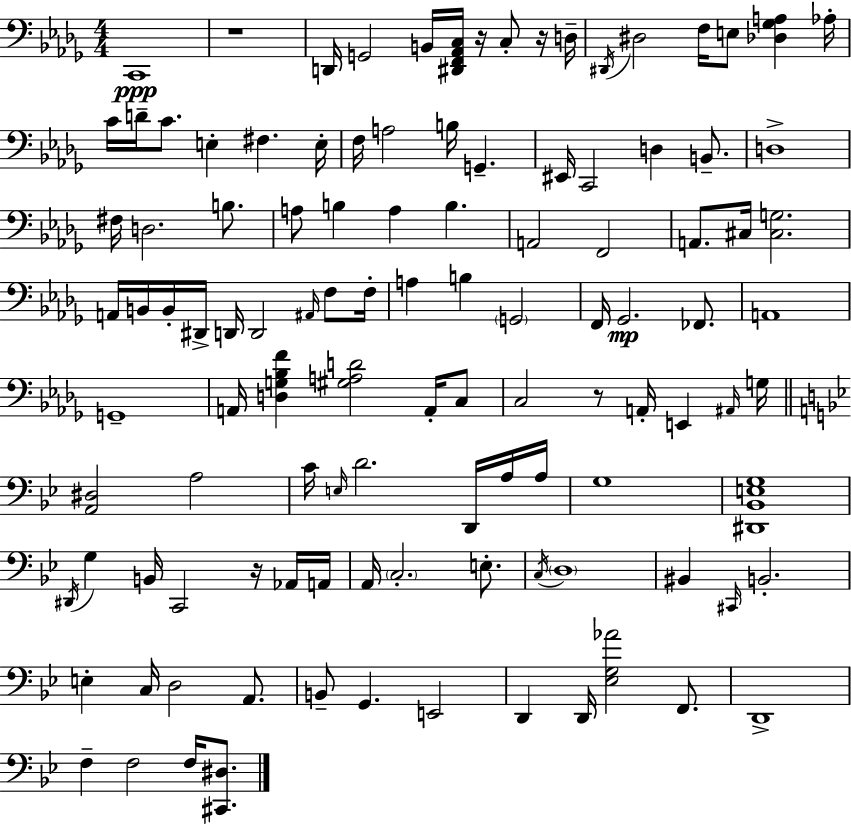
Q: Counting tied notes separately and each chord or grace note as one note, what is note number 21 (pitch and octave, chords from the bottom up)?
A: A3